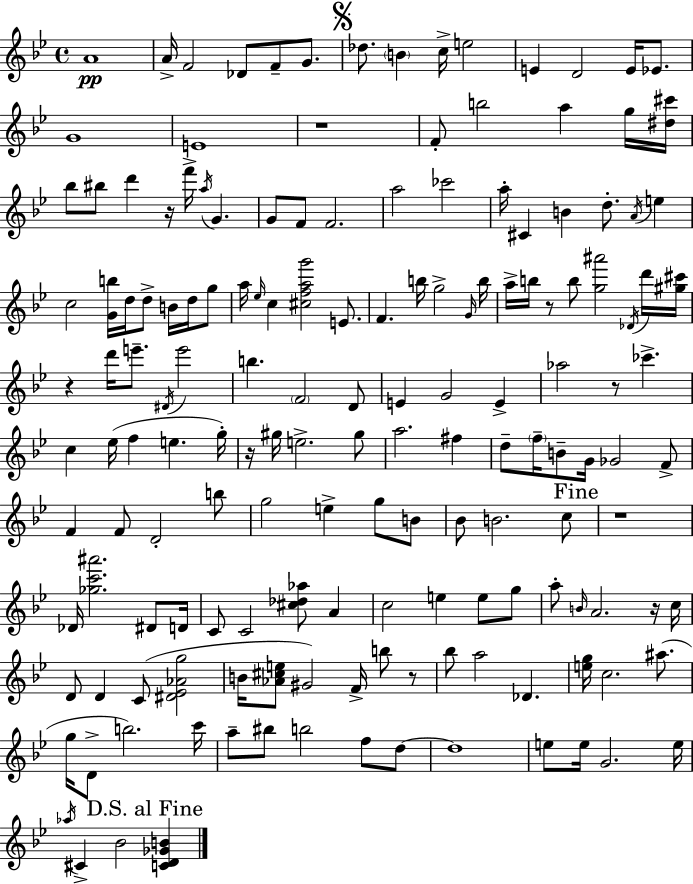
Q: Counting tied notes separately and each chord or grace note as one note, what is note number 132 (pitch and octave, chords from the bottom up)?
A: A#5